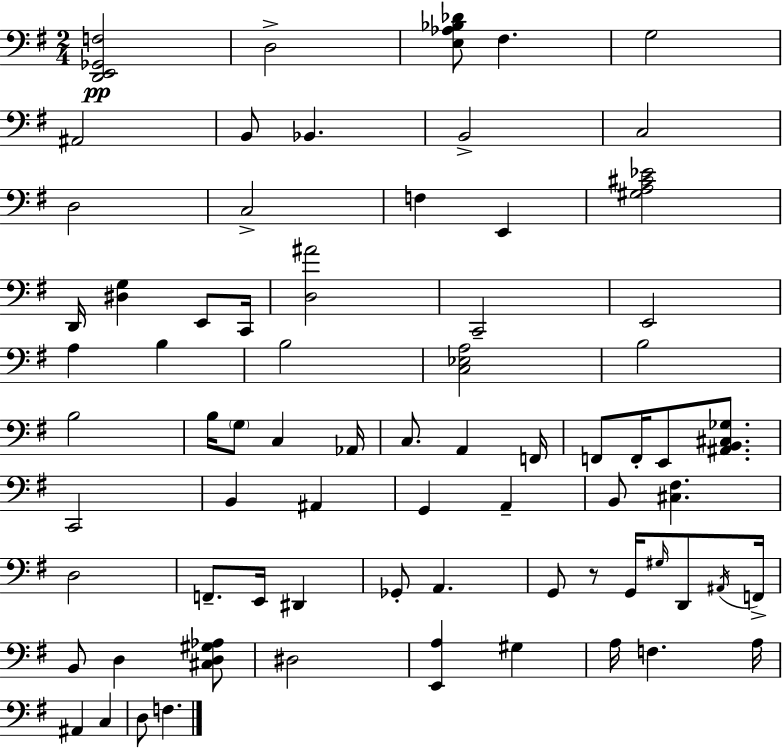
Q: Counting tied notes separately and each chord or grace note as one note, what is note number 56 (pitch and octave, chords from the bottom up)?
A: D2